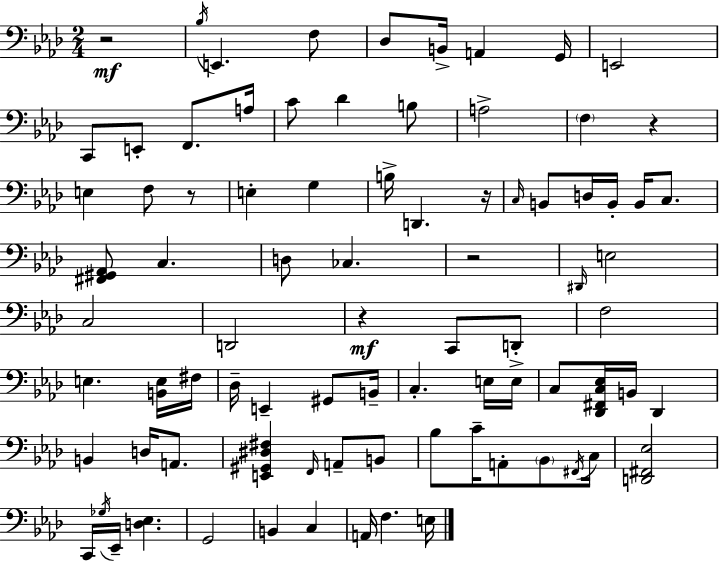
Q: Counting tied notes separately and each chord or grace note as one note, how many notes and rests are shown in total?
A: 84